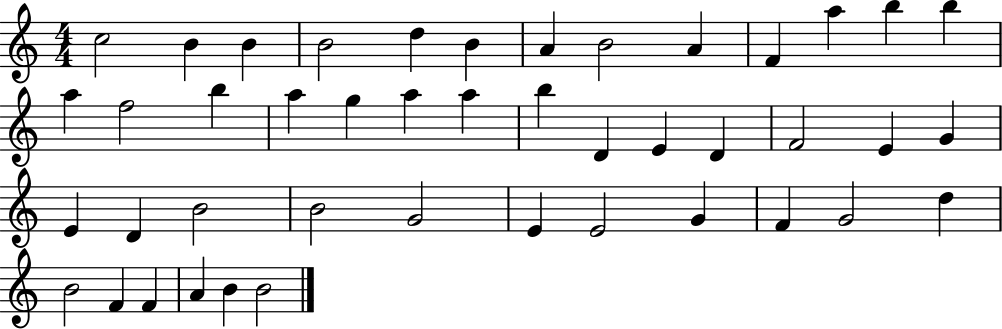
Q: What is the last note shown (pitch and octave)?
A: B4